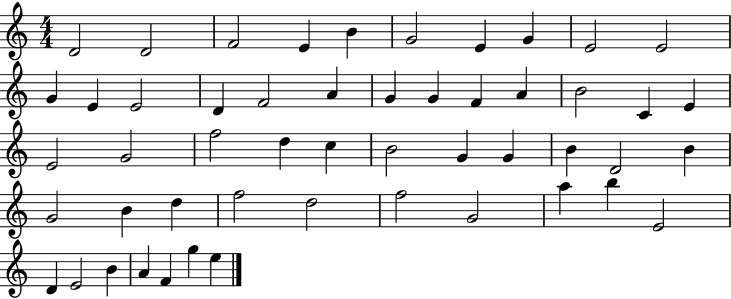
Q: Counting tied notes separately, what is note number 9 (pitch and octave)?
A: E4